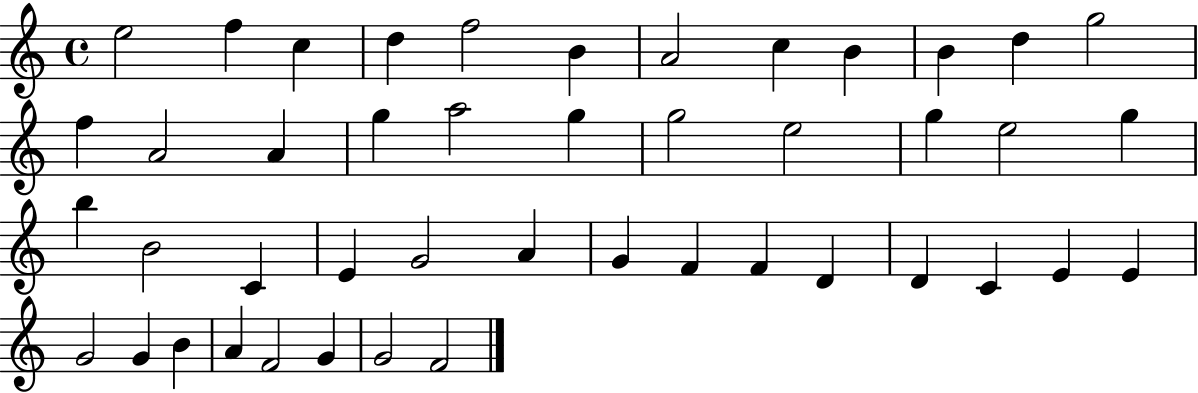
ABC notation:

X:1
T:
M:C
L:1/8
K:C
e4 f2 c2 | d2 f4 B2 | A4 c2 B2 | B2 d2 g4 |
f2 A4 A2 | g2 a4 g2 | g4 e4 | g2 e4 g2 |
b2 B4 C2 | E2 G4 A2 | G2 F2 F2 D2 | D2 C2 E2 E2 |
G4 G2 B2 | A2 F4 G2 | G4 F4 |]